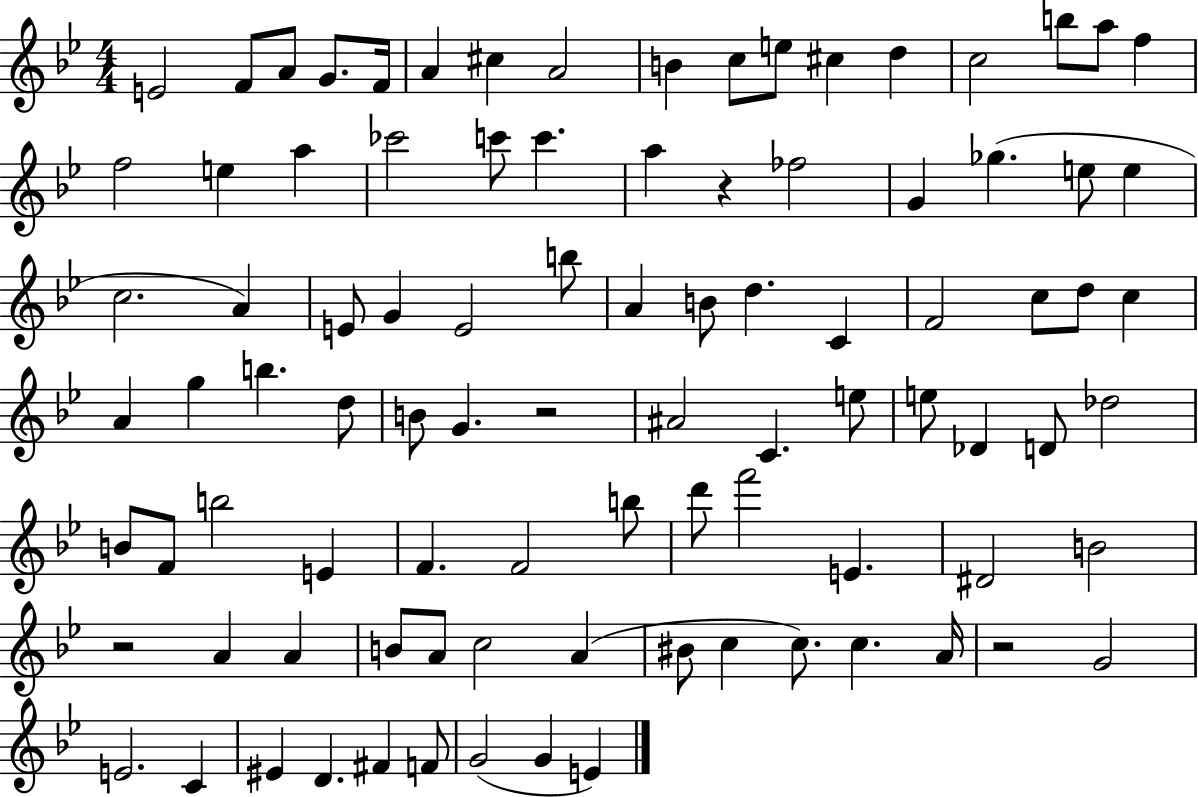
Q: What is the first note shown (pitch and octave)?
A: E4